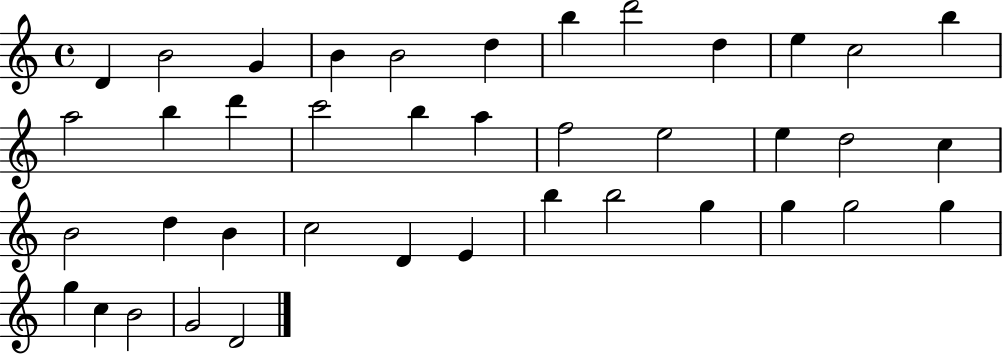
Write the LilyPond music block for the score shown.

{
  \clef treble
  \time 4/4
  \defaultTimeSignature
  \key c \major
  d'4 b'2 g'4 | b'4 b'2 d''4 | b''4 d'''2 d''4 | e''4 c''2 b''4 | \break a''2 b''4 d'''4 | c'''2 b''4 a''4 | f''2 e''2 | e''4 d''2 c''4 | \break b'2 d''4 b'4 | c''2 d'4 e'4 | b''4 b''2 g''4 | g''4 g''2 g''4 | \break g''4 c''4 b'2 | g'2 d'2 | \bar "|."
}